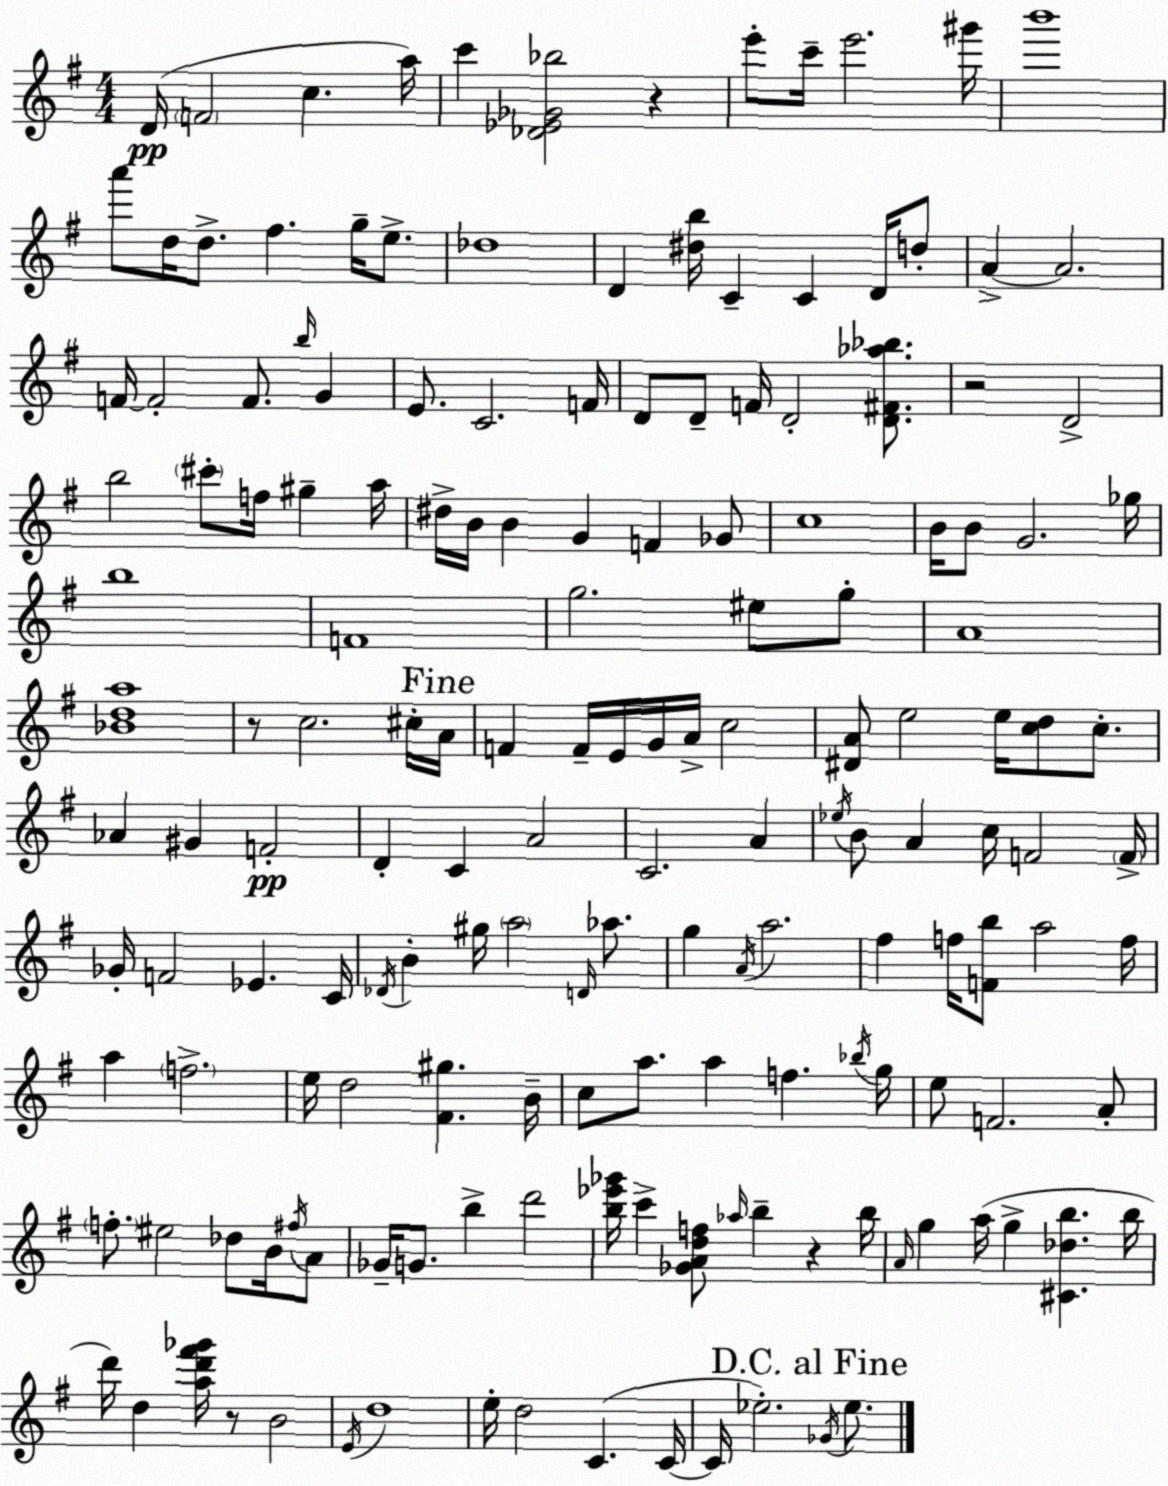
X:1
T:
M:4/4
L:1/8
K:Em
(!pp!D/2 =F4 c3 a/2) | c'2 [_D_E_G_b]4 z2 | .e' !tenuto!c'/2 e'6 ^g'/2 | b'8 |
a' d/2 !accent!d3/2 f3 !tenuto!g/2 !accent!e3/2 | _d8 | D2 [^db]/2 !tenuto!C2 C2 =D/2 .=d | !accent!A2- A6 |
=F/2- .=F4 =F3/2 {b/2} G2 | E3/2 C6 =F/2 | D !tenuto!D =F/2 .D4 [D^F_a_b]3/2 | z4 !accent!D4 |
b4 .^c' =f/2 !tenuto!^g2 a/2 | !accent!^d/2 B/2 B2 G2 =F2 _G | c8 | B/2 B G6 _g/2 |
b8 | =F8 | g6 ^e .g | A8 |
[_Bda]8 | z c6 .^c/2 A/2 "^Fine"| =F2 !tenuto!=F/2 E/2 G/2 !accent!A/2 c4 | [^DA] e4 e/2 [c=d] .c3/2 |
_A2 ^G2 !pp!.=F4 | .D2 C2 A4 | C6 A2 | {/_e/2} B A2 c/2 =F4 !accent!=F/2 |
._G/2 =F4 _E3 C/2 | {/_D/2} .B2 ^g/2 a4 {=D/2} _a3/2 | g2 {/A/2} a6 | f2 =f/2 [=Fb] a4 =f/2 |
a2 !accent!=f6 | e/2 d4 [F^g]3 !tenuto!B/2 | c a3/2 a2 =f3 {/_b/2} g/2 | e =F6 .A |
.=f3/2 ^e4 _d B/2 {/^f/2} A | !tenuto!_G/2 =G3/2 !accent!b2 d'4 | [b_e'_g']/2 !accent!c'2 [_GAd=f] {_a/2} !tenuto!b2 z2 b/2 | {A/2} g2 (a/2 !accent!g2 [^C_db]3 b/2 |
d'/2) d2 [ad'f'_g']/2 z B4 | {/E/2} d8 | .e/2 d4 (C3 C/2- | C/2 ._e6) {/_G/2} _e3/2 "^D.C. al Fine"|]